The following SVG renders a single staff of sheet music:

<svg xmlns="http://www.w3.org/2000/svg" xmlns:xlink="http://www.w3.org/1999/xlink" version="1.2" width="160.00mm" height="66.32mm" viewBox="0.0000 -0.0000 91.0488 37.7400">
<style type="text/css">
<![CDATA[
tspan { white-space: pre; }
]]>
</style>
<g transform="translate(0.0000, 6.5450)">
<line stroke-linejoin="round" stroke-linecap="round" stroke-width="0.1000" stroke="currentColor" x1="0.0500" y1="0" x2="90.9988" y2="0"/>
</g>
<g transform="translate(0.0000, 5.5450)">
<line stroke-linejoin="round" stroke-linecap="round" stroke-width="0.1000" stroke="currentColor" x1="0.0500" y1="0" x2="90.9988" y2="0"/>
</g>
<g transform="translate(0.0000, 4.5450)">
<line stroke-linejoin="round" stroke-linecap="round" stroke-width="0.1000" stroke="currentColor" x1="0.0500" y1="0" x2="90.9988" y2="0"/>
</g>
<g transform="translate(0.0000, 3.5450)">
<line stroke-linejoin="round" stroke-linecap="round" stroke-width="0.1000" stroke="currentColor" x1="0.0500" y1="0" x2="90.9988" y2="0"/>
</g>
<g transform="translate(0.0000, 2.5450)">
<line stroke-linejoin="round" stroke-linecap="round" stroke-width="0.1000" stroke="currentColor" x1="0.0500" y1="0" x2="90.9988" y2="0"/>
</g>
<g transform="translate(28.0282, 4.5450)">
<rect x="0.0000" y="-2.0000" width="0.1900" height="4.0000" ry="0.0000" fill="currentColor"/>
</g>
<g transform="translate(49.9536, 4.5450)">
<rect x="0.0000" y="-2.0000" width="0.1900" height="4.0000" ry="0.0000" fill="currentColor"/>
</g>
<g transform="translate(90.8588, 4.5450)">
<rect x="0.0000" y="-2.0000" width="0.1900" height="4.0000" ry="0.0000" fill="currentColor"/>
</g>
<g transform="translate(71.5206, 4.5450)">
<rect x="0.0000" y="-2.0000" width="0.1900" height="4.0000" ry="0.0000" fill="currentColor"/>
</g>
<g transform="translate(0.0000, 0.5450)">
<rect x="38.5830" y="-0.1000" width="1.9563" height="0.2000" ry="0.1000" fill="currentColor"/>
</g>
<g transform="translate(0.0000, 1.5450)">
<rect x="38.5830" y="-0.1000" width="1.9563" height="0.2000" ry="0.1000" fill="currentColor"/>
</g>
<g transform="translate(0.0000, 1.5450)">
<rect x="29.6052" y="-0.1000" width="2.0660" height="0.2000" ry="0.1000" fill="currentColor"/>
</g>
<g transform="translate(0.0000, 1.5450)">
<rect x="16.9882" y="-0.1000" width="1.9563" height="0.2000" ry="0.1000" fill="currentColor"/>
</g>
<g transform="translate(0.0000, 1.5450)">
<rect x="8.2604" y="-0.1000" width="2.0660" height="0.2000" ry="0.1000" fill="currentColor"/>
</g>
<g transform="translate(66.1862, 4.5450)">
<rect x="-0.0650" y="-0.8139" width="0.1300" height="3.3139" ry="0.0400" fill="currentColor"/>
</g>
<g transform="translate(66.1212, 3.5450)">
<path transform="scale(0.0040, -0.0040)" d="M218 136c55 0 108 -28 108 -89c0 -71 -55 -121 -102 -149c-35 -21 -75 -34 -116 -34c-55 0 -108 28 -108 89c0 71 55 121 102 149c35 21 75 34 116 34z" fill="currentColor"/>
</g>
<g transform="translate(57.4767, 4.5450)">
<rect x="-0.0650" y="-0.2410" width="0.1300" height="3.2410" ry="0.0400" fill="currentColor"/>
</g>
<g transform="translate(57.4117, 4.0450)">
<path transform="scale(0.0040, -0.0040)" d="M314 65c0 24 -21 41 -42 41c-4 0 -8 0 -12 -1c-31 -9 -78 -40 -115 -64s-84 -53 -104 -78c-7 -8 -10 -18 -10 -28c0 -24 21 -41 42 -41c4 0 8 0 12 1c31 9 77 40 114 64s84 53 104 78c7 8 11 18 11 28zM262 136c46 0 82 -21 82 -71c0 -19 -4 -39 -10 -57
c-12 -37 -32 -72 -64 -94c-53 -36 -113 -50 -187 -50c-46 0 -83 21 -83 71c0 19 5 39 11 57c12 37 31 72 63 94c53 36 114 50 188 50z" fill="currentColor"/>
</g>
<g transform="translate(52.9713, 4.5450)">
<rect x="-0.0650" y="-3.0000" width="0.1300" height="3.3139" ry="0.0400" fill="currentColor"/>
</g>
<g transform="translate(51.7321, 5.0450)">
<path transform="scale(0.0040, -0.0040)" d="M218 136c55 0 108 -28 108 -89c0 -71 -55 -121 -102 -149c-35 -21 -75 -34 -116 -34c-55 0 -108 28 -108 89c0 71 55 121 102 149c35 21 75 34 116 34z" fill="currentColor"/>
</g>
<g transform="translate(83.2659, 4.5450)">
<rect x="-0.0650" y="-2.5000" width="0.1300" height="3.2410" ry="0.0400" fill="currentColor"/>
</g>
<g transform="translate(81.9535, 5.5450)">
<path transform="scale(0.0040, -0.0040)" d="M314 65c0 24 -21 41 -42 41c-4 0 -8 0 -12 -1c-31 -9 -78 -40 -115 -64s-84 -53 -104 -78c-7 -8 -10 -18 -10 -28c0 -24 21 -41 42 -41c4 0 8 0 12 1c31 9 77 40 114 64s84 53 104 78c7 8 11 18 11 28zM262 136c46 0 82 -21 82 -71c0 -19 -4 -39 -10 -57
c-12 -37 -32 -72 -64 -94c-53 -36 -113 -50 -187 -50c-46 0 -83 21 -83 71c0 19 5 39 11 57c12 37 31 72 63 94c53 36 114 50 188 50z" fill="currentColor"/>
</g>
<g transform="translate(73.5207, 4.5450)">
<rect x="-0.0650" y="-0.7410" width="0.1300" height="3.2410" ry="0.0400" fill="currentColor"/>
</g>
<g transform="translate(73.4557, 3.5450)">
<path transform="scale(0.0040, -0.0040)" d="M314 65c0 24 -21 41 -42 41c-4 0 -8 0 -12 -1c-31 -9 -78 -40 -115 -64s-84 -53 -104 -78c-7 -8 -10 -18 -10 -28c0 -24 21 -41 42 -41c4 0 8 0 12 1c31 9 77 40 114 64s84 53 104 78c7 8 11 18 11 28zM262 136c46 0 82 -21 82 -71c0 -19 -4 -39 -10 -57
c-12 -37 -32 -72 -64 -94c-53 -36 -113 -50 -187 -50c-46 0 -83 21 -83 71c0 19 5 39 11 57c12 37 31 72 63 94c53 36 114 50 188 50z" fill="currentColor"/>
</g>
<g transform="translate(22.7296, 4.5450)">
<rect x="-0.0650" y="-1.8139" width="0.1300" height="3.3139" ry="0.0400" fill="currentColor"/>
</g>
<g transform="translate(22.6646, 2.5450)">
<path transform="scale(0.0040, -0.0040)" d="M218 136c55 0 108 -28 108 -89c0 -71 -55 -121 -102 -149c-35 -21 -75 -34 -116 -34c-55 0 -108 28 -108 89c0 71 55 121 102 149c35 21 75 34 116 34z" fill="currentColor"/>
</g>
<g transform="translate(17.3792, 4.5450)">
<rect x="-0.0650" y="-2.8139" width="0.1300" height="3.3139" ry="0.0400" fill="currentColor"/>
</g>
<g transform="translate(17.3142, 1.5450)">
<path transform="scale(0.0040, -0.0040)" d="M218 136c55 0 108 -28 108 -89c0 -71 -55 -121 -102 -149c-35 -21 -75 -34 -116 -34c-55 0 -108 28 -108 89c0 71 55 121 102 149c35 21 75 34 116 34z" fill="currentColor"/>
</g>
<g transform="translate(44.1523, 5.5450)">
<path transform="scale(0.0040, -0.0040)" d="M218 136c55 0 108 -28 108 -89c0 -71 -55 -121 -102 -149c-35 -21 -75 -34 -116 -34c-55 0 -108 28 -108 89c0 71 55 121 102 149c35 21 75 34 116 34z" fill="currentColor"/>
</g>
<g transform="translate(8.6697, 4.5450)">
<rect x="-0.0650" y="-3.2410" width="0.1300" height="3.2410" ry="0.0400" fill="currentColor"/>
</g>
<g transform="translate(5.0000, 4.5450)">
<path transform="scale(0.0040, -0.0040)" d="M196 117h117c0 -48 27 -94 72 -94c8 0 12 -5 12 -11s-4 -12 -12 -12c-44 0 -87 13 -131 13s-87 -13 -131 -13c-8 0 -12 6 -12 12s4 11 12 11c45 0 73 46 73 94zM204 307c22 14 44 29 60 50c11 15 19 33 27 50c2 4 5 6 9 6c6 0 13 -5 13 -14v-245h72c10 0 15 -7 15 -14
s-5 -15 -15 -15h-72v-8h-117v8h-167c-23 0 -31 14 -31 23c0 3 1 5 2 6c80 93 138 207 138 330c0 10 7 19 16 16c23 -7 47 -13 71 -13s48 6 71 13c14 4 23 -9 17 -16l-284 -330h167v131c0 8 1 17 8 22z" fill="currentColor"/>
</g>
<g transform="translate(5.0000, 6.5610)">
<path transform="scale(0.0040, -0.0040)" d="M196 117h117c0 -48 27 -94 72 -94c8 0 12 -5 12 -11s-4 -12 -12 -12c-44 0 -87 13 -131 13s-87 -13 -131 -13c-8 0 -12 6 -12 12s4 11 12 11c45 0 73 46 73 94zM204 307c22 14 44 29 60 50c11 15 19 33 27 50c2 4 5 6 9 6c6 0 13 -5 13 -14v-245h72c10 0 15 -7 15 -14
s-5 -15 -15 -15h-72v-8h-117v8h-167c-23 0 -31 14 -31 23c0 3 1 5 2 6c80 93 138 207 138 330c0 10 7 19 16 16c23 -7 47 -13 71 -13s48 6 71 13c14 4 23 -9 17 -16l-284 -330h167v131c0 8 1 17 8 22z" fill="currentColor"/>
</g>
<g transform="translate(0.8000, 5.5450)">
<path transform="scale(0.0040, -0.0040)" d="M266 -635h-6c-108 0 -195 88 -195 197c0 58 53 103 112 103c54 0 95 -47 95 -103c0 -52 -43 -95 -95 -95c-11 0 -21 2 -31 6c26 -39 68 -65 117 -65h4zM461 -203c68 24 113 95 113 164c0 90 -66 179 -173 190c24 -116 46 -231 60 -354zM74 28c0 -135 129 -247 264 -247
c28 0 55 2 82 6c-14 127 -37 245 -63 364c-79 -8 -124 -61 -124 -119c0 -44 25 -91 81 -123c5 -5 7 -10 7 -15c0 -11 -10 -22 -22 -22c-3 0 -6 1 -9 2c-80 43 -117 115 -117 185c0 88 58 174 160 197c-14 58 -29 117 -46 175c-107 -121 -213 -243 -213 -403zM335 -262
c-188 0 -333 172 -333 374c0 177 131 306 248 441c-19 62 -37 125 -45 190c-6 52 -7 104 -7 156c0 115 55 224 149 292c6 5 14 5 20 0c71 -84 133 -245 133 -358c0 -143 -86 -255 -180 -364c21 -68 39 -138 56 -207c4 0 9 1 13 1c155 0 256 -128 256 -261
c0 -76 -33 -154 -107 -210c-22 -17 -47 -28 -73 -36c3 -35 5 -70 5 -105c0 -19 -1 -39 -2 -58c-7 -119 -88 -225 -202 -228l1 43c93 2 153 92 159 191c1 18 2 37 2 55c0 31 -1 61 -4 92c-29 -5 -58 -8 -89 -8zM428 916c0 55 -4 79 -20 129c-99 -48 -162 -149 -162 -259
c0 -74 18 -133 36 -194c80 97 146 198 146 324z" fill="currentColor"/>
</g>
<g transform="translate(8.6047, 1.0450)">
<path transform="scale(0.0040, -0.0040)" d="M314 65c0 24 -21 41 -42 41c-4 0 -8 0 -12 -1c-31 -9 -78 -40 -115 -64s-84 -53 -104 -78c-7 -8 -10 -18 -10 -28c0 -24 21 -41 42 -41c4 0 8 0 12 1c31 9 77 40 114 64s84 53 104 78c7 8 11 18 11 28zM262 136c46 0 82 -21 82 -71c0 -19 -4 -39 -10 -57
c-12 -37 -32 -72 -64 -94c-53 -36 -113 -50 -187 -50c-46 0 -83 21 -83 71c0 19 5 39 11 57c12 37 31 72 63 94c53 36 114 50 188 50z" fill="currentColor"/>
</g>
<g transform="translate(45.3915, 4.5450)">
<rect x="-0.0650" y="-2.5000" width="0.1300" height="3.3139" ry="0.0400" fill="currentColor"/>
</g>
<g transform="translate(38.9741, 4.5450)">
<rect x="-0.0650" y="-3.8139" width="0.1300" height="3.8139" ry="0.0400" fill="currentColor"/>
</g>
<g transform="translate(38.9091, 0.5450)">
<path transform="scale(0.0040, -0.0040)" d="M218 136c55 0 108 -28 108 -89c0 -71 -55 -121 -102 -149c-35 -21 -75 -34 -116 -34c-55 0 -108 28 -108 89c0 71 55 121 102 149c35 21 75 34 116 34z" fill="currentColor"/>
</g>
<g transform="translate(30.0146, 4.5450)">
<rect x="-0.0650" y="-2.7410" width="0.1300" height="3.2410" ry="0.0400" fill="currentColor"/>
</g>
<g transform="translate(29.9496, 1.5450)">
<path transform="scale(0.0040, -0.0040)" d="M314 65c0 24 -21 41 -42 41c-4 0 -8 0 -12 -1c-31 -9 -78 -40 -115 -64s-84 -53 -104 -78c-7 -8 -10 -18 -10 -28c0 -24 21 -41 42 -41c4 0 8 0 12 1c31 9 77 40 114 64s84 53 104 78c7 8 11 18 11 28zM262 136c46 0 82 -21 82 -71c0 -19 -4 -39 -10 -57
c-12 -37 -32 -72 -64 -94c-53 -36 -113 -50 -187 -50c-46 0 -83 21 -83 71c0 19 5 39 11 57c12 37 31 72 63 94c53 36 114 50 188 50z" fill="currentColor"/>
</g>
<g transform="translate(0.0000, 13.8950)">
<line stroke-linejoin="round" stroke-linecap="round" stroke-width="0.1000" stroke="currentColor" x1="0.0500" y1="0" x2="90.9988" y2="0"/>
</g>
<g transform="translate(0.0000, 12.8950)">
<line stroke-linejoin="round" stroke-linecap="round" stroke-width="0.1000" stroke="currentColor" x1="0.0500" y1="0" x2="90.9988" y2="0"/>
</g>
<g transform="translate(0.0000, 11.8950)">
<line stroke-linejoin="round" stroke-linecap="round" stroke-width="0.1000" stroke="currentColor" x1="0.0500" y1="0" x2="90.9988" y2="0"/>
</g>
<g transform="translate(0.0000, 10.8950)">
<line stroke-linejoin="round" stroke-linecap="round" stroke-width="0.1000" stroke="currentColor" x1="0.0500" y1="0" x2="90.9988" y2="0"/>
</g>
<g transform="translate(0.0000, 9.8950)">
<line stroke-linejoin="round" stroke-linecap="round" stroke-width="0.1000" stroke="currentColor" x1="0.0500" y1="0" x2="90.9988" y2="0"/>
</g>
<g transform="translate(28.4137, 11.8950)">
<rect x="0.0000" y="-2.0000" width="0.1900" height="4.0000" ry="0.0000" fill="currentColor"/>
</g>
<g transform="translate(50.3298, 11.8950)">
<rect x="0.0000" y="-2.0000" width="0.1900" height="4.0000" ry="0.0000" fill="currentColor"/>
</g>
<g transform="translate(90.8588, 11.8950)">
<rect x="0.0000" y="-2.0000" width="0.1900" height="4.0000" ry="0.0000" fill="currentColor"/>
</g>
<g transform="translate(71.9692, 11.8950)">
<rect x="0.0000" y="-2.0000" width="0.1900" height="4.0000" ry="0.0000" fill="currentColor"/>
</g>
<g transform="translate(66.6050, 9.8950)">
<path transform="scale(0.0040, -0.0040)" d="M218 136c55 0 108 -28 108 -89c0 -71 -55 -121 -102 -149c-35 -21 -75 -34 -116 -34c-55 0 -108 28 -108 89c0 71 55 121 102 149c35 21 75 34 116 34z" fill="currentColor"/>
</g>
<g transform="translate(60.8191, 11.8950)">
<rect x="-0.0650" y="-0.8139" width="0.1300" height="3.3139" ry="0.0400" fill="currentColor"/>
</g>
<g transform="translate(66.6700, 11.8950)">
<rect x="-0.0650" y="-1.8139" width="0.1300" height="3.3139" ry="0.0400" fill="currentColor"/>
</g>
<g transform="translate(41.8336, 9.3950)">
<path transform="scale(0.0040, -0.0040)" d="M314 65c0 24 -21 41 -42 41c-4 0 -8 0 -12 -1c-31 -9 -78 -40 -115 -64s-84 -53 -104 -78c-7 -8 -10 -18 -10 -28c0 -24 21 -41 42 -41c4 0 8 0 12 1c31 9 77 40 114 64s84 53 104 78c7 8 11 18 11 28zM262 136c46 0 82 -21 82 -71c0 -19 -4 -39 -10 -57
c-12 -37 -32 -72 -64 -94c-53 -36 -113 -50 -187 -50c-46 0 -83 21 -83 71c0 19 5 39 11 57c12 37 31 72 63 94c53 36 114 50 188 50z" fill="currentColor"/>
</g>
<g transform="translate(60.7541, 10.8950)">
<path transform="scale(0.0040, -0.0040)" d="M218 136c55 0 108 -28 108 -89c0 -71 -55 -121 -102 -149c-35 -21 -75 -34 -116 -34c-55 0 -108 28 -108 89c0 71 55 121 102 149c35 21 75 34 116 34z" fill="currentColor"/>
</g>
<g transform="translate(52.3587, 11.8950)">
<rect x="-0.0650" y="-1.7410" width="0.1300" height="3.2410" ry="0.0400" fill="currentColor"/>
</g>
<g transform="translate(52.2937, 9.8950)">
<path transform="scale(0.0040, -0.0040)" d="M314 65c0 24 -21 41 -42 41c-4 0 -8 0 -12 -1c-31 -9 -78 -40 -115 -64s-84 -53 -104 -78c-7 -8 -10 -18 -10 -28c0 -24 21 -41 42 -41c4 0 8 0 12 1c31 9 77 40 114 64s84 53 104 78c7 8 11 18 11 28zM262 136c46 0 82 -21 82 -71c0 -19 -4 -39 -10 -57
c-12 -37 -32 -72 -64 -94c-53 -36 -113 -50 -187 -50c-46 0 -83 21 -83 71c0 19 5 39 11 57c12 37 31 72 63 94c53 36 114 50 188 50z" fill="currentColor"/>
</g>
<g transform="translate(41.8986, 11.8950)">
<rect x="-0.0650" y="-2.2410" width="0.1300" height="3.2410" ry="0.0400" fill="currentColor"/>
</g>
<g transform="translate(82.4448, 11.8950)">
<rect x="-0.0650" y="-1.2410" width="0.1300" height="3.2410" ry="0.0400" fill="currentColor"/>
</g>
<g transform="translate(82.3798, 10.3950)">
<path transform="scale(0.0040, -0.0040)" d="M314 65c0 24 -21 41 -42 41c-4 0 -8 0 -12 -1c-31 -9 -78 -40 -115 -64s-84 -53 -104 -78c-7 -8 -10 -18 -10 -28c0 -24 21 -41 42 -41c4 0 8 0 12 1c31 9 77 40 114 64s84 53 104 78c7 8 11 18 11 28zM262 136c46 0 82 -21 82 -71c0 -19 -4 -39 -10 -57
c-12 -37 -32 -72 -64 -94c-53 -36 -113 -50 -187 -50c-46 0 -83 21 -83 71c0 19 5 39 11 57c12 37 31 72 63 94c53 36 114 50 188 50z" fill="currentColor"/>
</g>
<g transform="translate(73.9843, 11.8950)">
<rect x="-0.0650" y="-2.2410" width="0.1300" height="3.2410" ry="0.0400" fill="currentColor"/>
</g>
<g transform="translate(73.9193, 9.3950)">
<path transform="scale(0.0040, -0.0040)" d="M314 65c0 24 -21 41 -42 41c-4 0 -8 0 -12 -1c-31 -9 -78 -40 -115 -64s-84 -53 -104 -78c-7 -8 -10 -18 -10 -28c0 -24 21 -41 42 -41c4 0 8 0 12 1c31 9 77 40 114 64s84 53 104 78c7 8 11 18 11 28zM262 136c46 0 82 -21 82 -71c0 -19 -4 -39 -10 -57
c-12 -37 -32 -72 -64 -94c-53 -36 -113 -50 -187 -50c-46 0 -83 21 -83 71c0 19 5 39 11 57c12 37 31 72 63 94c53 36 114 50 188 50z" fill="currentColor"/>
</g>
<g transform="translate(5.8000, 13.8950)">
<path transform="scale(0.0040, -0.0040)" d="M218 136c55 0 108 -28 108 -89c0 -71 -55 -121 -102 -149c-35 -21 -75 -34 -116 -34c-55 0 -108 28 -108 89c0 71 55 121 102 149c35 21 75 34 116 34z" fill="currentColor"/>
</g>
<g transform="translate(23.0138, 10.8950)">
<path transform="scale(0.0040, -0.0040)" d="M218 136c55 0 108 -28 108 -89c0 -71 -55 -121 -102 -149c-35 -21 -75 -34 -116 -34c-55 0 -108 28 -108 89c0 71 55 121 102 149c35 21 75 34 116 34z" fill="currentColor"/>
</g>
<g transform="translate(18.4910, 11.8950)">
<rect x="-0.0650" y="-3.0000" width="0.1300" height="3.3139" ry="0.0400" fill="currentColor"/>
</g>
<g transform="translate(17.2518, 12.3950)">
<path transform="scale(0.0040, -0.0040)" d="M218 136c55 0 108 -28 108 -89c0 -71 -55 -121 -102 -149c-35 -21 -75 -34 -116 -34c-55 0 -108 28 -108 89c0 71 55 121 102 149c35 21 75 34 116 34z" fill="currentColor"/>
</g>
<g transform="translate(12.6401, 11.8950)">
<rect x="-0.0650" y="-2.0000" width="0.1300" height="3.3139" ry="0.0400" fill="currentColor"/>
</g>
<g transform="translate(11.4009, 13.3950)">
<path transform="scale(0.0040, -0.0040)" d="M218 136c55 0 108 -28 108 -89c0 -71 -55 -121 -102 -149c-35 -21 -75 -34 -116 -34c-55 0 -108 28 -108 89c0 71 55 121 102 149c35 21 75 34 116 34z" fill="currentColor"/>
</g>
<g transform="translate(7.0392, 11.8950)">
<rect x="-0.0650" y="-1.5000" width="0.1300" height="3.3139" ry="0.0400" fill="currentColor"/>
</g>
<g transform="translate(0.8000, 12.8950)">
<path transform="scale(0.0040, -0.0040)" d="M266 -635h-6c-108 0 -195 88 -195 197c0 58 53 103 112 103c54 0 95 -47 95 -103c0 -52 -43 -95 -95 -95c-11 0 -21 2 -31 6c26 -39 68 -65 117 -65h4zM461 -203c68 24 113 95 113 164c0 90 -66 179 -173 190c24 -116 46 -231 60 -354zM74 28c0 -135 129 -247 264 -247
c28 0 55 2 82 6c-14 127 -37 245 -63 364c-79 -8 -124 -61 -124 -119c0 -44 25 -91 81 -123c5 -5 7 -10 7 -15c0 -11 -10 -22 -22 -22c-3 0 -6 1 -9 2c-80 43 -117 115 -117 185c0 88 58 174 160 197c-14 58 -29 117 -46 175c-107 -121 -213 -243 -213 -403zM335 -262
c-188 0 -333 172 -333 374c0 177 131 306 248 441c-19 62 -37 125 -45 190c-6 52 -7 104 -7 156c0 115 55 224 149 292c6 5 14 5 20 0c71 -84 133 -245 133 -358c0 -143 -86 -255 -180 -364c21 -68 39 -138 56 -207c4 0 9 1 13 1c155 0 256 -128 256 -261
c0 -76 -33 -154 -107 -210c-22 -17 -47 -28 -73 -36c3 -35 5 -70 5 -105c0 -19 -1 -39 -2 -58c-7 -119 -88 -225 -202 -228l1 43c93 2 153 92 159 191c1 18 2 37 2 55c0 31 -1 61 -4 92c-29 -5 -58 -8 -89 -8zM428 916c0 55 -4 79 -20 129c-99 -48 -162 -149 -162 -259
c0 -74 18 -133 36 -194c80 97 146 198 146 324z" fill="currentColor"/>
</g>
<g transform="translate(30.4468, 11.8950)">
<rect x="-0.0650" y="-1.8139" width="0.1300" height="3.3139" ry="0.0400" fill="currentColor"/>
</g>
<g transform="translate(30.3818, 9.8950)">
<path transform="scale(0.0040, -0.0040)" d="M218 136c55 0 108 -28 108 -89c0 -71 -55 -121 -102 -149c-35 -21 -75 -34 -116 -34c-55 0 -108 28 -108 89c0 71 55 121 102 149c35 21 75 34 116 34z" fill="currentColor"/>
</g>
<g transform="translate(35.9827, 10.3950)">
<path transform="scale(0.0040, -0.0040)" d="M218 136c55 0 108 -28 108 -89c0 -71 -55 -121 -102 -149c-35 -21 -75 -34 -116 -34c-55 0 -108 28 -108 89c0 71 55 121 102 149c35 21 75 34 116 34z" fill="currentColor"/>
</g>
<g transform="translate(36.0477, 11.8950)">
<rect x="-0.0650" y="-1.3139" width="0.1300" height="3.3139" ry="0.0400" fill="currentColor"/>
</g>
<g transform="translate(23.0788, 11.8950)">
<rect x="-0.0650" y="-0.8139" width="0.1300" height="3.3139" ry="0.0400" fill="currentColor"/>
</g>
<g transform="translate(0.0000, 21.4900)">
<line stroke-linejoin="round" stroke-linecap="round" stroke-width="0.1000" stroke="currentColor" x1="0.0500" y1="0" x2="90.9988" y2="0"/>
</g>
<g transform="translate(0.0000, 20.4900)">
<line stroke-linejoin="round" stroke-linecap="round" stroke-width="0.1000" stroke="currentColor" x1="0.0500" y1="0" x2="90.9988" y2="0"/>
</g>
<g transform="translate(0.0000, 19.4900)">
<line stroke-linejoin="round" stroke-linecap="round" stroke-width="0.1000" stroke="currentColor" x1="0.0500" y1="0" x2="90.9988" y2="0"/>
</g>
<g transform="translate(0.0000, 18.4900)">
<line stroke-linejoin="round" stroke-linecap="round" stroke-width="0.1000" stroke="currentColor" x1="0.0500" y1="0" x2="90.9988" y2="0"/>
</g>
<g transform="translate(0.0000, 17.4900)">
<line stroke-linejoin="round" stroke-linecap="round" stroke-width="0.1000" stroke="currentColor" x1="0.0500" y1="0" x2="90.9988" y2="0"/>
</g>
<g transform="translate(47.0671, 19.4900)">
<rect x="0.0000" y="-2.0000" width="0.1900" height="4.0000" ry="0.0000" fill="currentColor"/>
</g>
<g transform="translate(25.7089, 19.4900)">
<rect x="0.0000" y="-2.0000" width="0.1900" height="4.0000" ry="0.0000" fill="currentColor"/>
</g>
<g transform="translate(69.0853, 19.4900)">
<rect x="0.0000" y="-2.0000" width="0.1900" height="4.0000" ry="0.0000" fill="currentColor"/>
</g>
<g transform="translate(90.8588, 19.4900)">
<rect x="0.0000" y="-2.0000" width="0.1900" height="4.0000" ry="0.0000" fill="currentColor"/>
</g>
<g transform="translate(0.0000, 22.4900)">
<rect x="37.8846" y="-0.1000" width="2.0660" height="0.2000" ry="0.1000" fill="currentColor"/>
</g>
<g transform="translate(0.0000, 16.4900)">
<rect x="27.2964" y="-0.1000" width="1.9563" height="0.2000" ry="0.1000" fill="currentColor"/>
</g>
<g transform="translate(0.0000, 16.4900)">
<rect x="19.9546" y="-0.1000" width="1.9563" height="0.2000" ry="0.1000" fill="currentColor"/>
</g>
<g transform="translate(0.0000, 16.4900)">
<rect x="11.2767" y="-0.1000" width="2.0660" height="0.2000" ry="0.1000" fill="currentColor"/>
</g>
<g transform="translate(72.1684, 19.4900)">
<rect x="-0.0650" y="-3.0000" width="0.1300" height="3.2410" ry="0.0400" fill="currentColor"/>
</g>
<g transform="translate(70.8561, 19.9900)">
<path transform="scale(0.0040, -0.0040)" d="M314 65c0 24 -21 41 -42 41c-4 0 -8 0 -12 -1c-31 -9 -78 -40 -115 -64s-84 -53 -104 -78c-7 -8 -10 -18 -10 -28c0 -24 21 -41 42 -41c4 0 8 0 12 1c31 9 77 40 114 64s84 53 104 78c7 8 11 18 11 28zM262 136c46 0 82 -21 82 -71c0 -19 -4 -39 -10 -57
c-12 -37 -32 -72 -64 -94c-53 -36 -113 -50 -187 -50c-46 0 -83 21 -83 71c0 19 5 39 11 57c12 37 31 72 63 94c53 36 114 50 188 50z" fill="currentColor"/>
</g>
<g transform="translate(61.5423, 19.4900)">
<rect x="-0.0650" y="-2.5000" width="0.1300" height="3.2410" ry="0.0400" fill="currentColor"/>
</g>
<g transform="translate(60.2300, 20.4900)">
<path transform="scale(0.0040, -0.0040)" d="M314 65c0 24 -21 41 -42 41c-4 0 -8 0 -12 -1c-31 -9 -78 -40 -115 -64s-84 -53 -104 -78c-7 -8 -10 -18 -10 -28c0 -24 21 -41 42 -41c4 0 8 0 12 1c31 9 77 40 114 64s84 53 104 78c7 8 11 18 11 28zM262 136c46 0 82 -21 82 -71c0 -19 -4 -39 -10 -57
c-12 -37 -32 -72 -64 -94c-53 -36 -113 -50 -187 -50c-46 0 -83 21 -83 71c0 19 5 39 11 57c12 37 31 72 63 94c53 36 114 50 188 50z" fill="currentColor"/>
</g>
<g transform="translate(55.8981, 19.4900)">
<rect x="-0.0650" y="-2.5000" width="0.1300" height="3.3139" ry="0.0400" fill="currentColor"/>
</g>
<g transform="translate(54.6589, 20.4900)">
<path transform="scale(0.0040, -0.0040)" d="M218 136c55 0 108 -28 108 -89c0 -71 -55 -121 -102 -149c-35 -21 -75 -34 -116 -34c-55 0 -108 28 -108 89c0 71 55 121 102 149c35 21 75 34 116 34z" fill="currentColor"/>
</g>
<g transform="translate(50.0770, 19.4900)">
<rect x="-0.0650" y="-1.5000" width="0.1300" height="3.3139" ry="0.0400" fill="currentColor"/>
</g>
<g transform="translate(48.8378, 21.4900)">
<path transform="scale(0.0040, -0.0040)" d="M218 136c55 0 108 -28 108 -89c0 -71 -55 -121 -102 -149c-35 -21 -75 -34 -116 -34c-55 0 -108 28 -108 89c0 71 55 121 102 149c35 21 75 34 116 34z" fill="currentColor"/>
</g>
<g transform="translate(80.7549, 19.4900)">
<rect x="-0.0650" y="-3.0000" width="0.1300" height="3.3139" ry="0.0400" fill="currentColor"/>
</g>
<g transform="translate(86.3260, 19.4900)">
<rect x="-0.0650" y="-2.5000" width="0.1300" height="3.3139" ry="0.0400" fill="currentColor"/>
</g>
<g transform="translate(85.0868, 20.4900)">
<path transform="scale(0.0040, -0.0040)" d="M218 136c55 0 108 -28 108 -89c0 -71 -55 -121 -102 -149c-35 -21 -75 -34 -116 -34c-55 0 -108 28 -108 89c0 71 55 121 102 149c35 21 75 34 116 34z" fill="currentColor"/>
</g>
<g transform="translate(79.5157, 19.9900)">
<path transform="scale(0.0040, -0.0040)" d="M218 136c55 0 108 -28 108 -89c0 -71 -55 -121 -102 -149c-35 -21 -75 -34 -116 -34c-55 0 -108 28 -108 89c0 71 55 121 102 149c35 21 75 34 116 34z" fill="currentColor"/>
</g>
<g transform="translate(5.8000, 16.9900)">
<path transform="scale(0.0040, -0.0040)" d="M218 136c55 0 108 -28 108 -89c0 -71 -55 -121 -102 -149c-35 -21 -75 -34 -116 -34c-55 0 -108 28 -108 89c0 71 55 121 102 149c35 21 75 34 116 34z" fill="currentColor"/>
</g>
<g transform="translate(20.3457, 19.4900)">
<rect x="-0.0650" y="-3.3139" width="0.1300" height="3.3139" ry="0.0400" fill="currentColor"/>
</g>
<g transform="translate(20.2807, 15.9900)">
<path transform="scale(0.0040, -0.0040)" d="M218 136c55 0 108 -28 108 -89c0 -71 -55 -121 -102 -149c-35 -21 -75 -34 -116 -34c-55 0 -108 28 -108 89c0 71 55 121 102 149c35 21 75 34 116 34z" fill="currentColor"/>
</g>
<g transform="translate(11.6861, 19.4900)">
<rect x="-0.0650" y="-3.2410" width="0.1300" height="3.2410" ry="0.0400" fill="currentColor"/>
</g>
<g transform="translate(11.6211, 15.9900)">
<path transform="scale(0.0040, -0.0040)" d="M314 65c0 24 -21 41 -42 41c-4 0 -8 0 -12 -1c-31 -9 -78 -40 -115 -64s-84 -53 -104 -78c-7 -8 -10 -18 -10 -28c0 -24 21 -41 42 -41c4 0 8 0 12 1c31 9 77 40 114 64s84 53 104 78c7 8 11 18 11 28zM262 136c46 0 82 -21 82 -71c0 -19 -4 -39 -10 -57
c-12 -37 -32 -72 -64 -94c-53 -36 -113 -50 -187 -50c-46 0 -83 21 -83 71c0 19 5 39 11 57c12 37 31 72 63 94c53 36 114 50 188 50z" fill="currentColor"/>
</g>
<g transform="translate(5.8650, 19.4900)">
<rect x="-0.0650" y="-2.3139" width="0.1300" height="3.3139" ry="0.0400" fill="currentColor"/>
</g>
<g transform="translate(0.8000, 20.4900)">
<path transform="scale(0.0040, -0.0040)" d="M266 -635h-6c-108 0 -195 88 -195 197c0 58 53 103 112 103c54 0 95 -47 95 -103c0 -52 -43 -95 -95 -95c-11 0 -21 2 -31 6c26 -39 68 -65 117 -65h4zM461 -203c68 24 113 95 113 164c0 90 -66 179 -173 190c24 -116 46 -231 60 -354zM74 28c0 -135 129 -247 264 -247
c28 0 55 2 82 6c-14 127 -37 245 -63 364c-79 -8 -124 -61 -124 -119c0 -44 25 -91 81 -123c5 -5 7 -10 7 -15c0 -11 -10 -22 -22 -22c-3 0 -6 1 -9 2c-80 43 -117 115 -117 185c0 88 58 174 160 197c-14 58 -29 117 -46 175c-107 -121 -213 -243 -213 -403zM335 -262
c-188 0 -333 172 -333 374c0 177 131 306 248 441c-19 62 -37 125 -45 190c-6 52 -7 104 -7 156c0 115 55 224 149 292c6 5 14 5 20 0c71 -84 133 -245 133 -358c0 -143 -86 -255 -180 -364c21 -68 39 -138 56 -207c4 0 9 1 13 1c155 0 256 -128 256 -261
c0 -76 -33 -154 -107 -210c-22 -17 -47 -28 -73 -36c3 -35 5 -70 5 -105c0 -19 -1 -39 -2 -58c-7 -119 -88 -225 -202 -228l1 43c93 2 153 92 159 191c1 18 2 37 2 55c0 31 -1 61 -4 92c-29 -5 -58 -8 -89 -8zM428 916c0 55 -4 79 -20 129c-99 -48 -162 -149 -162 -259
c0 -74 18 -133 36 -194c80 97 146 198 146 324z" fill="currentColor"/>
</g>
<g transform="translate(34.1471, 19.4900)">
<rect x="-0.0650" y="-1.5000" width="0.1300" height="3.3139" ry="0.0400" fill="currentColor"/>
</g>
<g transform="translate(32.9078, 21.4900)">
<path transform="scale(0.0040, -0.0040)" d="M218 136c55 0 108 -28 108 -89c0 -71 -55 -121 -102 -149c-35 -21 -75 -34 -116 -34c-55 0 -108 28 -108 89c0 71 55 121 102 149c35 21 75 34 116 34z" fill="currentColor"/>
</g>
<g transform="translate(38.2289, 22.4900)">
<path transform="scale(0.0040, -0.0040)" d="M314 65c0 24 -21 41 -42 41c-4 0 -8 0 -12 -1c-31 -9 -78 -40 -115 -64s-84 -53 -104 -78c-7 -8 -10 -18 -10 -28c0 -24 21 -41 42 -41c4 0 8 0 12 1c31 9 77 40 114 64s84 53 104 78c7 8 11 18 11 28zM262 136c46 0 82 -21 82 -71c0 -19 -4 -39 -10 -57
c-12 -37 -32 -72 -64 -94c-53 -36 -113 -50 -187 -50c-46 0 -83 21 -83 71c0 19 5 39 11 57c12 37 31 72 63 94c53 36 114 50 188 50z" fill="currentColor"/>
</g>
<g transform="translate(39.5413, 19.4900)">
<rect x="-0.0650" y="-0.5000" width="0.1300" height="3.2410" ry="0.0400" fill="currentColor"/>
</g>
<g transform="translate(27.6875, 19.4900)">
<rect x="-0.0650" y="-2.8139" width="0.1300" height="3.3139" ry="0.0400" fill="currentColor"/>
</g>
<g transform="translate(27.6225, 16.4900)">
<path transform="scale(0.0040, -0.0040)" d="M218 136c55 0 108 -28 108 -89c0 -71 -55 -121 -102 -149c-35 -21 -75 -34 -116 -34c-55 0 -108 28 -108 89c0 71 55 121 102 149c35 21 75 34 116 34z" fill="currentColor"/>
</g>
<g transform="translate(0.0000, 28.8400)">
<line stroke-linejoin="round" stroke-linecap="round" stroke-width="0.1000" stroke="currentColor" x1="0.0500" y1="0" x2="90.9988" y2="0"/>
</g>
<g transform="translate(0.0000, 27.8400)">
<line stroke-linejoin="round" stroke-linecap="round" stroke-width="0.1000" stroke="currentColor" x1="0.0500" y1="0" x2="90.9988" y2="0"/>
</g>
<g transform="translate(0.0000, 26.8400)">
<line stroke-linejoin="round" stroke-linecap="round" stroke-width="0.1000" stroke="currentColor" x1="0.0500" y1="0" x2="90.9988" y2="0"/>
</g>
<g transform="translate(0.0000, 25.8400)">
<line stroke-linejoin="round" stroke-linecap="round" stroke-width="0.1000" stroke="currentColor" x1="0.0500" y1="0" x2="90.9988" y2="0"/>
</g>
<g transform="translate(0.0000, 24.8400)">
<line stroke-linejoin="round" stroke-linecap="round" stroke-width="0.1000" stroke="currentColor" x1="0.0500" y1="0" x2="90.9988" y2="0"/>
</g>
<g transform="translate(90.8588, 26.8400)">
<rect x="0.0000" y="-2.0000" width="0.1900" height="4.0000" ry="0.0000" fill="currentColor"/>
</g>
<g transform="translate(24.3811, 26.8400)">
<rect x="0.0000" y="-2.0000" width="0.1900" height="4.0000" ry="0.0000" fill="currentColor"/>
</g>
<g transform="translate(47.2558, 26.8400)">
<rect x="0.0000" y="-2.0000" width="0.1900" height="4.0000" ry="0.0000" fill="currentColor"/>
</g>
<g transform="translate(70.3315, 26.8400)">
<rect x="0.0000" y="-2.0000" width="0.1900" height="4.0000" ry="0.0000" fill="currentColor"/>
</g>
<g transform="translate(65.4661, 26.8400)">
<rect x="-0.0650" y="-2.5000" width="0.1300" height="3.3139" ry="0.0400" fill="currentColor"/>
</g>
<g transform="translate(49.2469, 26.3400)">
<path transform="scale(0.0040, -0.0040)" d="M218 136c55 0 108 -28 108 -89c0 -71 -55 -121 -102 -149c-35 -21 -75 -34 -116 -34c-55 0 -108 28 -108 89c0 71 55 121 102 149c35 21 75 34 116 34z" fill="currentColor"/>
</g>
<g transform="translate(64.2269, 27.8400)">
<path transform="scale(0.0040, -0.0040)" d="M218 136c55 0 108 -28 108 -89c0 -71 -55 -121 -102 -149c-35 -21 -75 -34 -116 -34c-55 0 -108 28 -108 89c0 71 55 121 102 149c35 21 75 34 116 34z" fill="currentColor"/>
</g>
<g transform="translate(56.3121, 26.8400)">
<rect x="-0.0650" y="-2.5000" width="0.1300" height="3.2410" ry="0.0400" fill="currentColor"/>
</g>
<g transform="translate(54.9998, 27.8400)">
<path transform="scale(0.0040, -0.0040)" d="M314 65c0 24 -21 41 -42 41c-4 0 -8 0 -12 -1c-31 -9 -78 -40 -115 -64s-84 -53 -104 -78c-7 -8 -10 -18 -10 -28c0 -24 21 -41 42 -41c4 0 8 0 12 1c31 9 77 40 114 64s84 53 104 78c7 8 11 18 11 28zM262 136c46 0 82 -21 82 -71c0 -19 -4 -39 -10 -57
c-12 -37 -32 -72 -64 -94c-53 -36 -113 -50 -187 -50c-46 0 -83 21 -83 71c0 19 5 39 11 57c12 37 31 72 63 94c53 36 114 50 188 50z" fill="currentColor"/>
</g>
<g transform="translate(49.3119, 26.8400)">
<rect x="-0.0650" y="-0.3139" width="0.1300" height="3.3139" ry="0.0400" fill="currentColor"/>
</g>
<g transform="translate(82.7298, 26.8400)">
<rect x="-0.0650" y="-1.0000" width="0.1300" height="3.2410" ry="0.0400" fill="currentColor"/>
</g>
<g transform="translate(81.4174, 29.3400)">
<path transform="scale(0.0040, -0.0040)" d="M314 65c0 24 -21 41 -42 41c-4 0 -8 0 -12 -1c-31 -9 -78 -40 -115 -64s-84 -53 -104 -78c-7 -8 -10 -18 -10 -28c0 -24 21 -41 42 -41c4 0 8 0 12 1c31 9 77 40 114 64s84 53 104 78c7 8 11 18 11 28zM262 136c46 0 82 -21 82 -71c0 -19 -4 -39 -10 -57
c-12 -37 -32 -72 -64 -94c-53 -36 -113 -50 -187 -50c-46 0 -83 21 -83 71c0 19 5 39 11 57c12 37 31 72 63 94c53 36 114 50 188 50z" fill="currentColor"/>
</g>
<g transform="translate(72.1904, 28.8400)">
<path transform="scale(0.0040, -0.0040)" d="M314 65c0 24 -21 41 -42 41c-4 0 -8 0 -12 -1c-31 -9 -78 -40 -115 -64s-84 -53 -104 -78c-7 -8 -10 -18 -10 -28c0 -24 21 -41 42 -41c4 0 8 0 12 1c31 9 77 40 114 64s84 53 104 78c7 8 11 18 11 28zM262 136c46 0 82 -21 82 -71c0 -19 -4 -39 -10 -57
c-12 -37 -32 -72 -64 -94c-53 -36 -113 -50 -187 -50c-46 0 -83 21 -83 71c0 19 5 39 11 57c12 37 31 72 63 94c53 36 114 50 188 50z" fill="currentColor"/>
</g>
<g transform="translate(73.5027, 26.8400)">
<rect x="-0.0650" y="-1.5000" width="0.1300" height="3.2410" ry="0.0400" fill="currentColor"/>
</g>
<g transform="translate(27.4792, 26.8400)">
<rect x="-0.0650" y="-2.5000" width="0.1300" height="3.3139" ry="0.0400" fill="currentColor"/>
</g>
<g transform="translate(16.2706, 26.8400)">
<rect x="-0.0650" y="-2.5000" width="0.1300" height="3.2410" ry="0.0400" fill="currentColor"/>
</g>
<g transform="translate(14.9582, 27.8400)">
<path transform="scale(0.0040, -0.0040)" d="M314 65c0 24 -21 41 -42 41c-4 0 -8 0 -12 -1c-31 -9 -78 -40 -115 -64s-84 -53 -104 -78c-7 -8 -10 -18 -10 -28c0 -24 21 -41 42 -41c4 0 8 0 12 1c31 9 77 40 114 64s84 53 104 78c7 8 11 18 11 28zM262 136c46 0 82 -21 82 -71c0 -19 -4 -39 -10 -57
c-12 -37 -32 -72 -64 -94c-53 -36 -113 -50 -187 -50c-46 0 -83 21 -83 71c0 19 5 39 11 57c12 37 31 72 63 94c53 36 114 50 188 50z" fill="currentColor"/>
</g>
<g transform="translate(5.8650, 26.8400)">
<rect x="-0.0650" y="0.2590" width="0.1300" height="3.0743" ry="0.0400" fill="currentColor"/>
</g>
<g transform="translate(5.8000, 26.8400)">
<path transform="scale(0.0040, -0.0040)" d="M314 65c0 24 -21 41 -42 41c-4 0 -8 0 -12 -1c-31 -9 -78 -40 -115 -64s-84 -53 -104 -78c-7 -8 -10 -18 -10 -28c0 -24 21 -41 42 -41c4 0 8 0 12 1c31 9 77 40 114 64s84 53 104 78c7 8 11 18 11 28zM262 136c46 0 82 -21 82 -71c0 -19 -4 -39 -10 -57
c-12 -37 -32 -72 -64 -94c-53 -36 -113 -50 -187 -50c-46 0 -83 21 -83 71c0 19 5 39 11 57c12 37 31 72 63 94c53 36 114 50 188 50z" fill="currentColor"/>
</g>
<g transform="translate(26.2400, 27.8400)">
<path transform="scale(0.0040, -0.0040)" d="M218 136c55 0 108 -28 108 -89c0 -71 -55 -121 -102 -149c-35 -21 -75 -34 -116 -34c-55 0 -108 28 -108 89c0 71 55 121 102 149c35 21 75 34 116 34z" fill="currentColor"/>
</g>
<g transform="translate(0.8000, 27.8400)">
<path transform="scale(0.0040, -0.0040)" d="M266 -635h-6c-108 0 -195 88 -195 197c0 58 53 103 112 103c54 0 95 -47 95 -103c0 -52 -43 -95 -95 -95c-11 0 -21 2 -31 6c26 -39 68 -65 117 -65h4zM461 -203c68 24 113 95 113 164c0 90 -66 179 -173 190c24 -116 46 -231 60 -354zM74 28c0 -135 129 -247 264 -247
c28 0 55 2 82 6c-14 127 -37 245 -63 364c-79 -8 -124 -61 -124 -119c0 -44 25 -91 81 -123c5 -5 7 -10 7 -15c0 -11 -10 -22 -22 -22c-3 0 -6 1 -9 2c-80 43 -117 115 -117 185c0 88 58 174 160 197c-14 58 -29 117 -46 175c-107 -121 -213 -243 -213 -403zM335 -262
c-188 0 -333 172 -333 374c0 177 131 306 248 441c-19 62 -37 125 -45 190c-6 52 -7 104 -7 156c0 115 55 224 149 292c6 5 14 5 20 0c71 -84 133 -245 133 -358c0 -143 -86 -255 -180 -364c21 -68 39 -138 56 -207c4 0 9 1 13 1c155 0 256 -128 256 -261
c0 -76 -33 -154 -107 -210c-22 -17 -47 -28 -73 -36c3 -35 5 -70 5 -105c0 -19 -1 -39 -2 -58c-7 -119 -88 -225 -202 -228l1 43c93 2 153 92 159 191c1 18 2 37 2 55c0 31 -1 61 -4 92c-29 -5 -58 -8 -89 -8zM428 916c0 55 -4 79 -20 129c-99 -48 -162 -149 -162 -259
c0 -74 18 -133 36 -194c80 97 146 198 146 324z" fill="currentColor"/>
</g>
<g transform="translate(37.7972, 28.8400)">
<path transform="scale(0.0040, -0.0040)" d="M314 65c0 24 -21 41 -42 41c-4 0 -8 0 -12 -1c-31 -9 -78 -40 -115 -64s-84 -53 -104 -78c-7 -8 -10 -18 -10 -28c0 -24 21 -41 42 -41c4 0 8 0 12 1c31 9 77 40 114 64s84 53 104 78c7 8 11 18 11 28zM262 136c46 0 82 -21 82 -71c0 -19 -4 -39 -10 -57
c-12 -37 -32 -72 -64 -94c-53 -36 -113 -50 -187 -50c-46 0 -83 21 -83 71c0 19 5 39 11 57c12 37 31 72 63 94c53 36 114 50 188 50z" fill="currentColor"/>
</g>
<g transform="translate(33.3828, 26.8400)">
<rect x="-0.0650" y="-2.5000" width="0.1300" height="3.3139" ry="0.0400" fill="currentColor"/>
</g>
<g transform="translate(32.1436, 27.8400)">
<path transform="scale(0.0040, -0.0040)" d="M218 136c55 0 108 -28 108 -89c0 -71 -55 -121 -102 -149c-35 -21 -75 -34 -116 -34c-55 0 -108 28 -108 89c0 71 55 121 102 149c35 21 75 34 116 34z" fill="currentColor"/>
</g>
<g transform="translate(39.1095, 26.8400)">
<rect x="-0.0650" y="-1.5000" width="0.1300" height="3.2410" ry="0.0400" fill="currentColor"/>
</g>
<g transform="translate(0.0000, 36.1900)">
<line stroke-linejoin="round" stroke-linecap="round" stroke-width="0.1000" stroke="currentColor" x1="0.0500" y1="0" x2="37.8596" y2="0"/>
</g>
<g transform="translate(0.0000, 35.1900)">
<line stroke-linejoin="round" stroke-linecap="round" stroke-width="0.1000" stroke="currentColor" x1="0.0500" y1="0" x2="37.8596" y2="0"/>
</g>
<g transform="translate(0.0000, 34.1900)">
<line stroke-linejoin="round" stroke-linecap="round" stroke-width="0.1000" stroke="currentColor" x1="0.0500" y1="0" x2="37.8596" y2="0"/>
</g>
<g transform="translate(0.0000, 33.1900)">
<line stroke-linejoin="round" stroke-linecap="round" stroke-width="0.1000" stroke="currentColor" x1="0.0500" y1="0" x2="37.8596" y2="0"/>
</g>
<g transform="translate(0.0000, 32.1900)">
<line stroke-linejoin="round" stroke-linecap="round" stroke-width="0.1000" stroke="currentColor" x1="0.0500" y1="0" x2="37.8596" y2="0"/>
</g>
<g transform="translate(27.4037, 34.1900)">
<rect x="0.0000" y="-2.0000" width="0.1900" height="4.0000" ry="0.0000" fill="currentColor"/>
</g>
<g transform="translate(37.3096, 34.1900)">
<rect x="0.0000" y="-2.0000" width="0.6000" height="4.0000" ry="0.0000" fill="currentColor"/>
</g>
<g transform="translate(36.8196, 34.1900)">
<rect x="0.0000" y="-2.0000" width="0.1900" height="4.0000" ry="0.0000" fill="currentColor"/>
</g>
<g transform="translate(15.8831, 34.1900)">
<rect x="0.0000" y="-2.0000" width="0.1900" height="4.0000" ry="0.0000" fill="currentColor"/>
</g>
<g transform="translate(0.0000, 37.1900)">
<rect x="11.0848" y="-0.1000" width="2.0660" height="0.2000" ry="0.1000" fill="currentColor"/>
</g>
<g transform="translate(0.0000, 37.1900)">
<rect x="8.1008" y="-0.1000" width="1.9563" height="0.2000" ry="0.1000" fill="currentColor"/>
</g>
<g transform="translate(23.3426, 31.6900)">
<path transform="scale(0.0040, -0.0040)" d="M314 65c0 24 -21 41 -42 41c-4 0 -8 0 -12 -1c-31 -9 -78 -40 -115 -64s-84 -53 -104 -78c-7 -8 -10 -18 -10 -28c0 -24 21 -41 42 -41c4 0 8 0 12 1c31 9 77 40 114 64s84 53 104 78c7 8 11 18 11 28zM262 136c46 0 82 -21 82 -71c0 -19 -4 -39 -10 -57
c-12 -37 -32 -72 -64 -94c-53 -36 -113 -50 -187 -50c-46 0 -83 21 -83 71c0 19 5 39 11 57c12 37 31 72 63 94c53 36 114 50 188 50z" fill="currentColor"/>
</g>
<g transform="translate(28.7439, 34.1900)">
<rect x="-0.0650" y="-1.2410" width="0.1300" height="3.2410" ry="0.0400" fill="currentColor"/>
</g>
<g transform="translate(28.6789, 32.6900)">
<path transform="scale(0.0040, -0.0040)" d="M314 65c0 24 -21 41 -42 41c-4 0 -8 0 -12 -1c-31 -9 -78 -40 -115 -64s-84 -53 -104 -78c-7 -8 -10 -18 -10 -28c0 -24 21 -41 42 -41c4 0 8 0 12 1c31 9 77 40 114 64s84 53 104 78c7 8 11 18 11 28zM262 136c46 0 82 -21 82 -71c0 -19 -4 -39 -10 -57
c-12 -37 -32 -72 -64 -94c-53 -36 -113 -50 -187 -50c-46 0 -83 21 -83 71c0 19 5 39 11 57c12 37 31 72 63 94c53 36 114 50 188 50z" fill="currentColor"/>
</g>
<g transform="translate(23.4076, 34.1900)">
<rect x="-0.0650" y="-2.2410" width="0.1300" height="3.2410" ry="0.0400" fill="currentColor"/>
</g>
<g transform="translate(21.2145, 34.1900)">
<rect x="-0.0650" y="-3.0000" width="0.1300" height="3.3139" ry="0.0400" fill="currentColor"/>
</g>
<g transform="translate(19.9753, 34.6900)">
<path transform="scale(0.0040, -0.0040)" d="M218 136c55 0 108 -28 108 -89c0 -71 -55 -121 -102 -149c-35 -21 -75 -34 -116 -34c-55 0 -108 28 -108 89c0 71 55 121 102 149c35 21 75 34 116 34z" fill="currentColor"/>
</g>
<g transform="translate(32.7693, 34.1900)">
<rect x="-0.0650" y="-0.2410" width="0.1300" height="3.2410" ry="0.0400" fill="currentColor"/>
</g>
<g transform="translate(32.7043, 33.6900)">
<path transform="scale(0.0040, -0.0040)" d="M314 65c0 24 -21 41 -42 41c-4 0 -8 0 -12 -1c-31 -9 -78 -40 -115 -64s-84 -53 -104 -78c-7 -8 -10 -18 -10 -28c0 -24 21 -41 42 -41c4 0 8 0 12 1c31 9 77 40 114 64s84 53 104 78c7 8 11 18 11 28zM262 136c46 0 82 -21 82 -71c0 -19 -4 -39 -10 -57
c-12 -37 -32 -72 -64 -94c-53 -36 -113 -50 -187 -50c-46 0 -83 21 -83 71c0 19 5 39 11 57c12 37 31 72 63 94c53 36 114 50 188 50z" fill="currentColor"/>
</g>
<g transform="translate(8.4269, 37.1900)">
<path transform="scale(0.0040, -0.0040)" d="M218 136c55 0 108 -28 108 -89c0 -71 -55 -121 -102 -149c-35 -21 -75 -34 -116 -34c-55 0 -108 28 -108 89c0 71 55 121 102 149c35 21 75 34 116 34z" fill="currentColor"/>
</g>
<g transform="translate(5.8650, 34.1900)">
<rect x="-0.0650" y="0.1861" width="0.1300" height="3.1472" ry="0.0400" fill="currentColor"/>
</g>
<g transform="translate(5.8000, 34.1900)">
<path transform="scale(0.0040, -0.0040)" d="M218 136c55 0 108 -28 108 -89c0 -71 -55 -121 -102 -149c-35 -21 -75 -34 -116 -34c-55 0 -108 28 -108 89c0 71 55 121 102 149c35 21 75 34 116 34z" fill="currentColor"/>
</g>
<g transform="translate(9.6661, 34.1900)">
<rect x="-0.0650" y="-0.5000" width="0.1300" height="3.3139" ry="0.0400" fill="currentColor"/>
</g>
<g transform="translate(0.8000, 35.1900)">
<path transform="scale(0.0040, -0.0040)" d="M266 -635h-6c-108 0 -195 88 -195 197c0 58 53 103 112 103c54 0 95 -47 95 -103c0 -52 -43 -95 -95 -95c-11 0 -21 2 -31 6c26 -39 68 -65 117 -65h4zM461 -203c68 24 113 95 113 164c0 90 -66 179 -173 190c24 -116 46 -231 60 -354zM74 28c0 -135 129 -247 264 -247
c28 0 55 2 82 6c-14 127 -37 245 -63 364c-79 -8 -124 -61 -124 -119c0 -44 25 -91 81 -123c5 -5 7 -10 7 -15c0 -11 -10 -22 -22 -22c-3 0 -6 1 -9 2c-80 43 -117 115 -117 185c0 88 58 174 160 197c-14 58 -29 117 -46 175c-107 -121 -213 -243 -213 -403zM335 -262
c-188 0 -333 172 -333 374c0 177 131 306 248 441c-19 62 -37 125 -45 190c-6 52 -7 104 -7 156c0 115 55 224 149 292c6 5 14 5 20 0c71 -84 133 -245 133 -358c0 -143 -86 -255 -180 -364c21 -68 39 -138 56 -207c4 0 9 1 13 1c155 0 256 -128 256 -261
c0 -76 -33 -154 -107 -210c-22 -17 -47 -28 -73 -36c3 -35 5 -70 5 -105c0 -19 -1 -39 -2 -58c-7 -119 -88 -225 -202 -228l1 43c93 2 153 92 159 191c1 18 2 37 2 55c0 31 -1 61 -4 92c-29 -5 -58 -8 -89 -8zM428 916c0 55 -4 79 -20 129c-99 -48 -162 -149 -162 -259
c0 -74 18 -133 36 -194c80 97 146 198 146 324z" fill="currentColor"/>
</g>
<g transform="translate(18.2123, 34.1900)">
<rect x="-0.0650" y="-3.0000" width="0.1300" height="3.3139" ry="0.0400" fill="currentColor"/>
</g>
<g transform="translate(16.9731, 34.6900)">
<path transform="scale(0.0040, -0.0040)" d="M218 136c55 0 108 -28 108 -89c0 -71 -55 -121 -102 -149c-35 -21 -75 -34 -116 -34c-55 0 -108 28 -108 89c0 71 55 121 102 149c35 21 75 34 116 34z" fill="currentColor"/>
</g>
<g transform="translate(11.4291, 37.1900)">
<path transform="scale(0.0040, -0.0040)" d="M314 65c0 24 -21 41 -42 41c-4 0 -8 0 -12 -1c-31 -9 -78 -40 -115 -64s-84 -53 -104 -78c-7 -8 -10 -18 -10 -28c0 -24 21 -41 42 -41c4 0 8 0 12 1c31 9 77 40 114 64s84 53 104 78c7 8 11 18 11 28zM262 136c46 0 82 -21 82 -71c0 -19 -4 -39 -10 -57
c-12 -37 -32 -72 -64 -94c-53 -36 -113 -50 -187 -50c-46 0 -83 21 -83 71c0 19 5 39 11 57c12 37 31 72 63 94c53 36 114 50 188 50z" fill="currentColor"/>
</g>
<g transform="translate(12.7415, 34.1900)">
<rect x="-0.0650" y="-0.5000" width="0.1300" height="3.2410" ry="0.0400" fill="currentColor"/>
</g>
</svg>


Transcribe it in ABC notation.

X:1
T:
M:4/4
L:1/8
K:C
b4 a2 f2 | a4 c'2 G2 | A2 c4 d2 | d4 G4 |
E2 F2 A2 d2 | f2 e2 g4 | f4 d2 f2 | g4 e4 |
g2 b4 b2 | a2 E2 C4 | E2 G2 G4 | A4 A2 G2 |
B4 G4 | G2 G2 E4 | c2 G4 G2 | E4 D4 |
B2 C2 C4 | A2 A2 g4 | e4 c4 |]